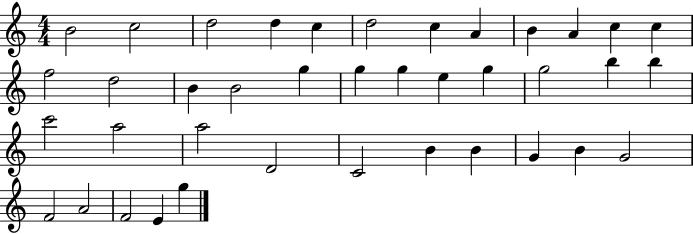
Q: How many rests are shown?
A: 0